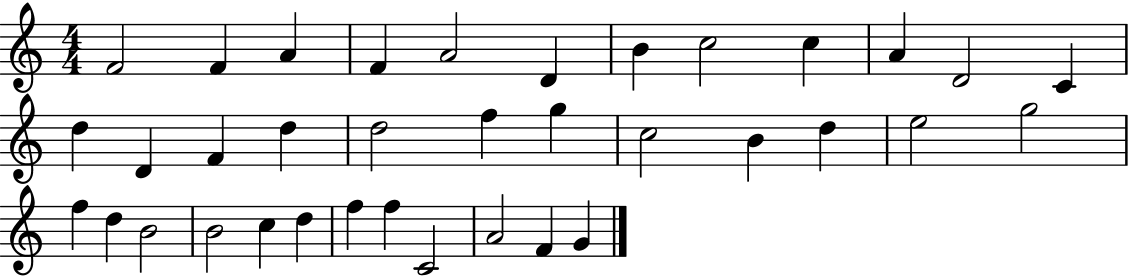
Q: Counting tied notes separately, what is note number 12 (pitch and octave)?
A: C4